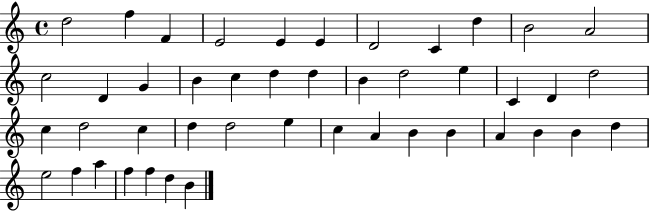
{
  \clef treble
  \time 4/4
  \defaultTimeSignature
  \key c \major
  d''2 f''4 f'4 | e'2 e'4 e'4 | d'2 c'4 d''4 | b'2 a'2 | \break c''2 d'4 g'4 | b'4 c''4 d''4 d''4 | b'4 d''2 e''4 | c'4 d'4 d''2 | \break c''4 d''2 c''4 | d''4 d''2 e''4 | c''4 a'4 b'4 b'4 | a'4 b'4 b'4 d''4 | \break e''2 f''4 a''4 | f''4 f''4 d''4 b'4 | \bar "|."
}